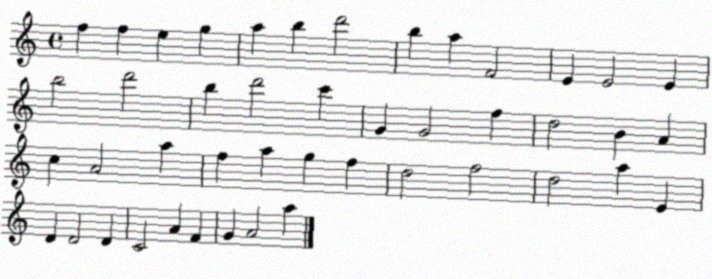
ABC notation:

X:1
T:
M:C
L:1/8
K:C
f2 f2 e2 g2 | a2 b2 d'4 | b2 a2 F4 | E2 E4 E2 |
b4 d'4 | b2 d'4 c'2 | G2 G4 f2 | d4 B2 A2 |
c2 A4 a2 | f2 a2 g2 f2 | d4 f4 | d4 a2 E2 |
D2 D4 D2 | C4 A2 F2 | G2 A4 a2 |]